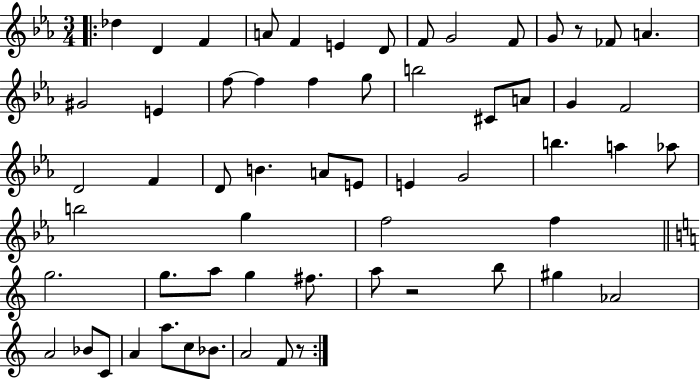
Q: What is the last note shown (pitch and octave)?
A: F4